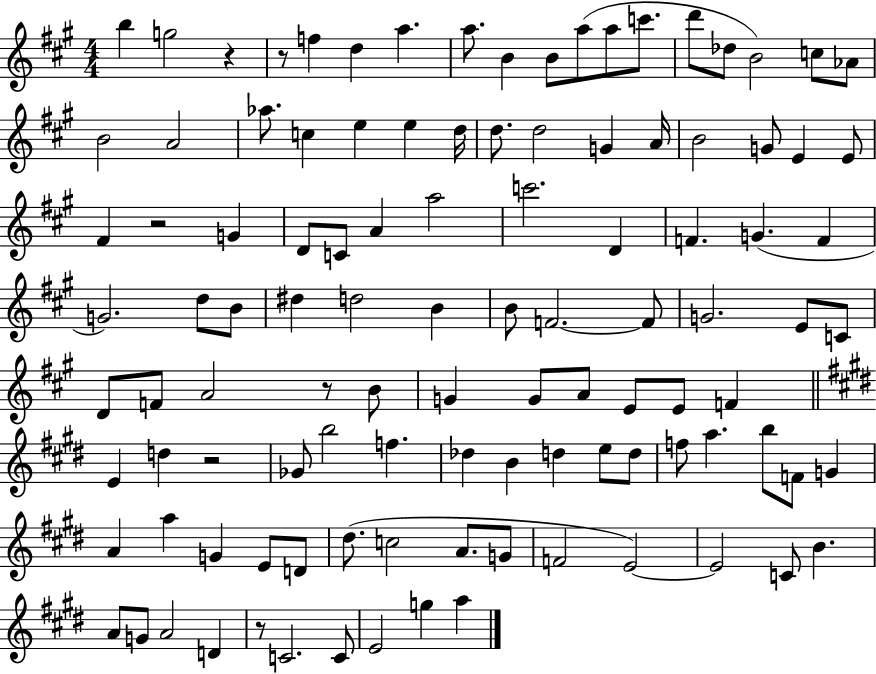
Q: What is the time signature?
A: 4/4